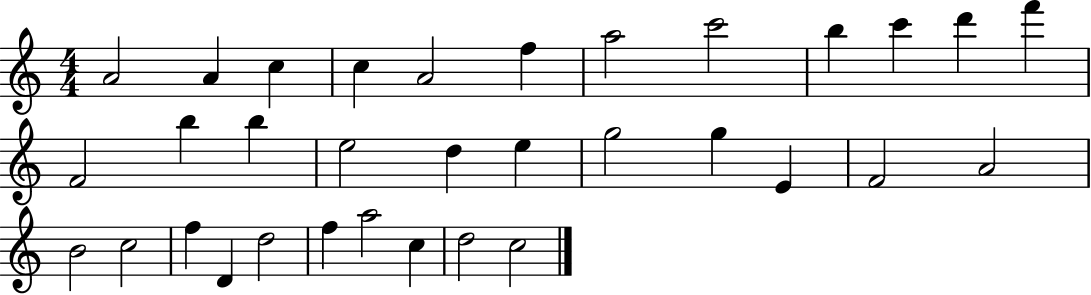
{
  \clef treble
  \numericTimeSignature
  \time 4/4
  \key c \major
  a'2 a'4 c''4 | c''4 a'2 f''4 | a''2 c'''2 | b''4 c'''4 d'''4 f'''4 | \break f'2 b''4 b''4 | e''2 d''4 e''4 | g''2 g''4 e'4 | f'2 a'2 | \break b'2 c''2 | f''4 d'4 d''2 | f''4 a''2 c''4 | d''2 c''2 | \break \bar "|."
}